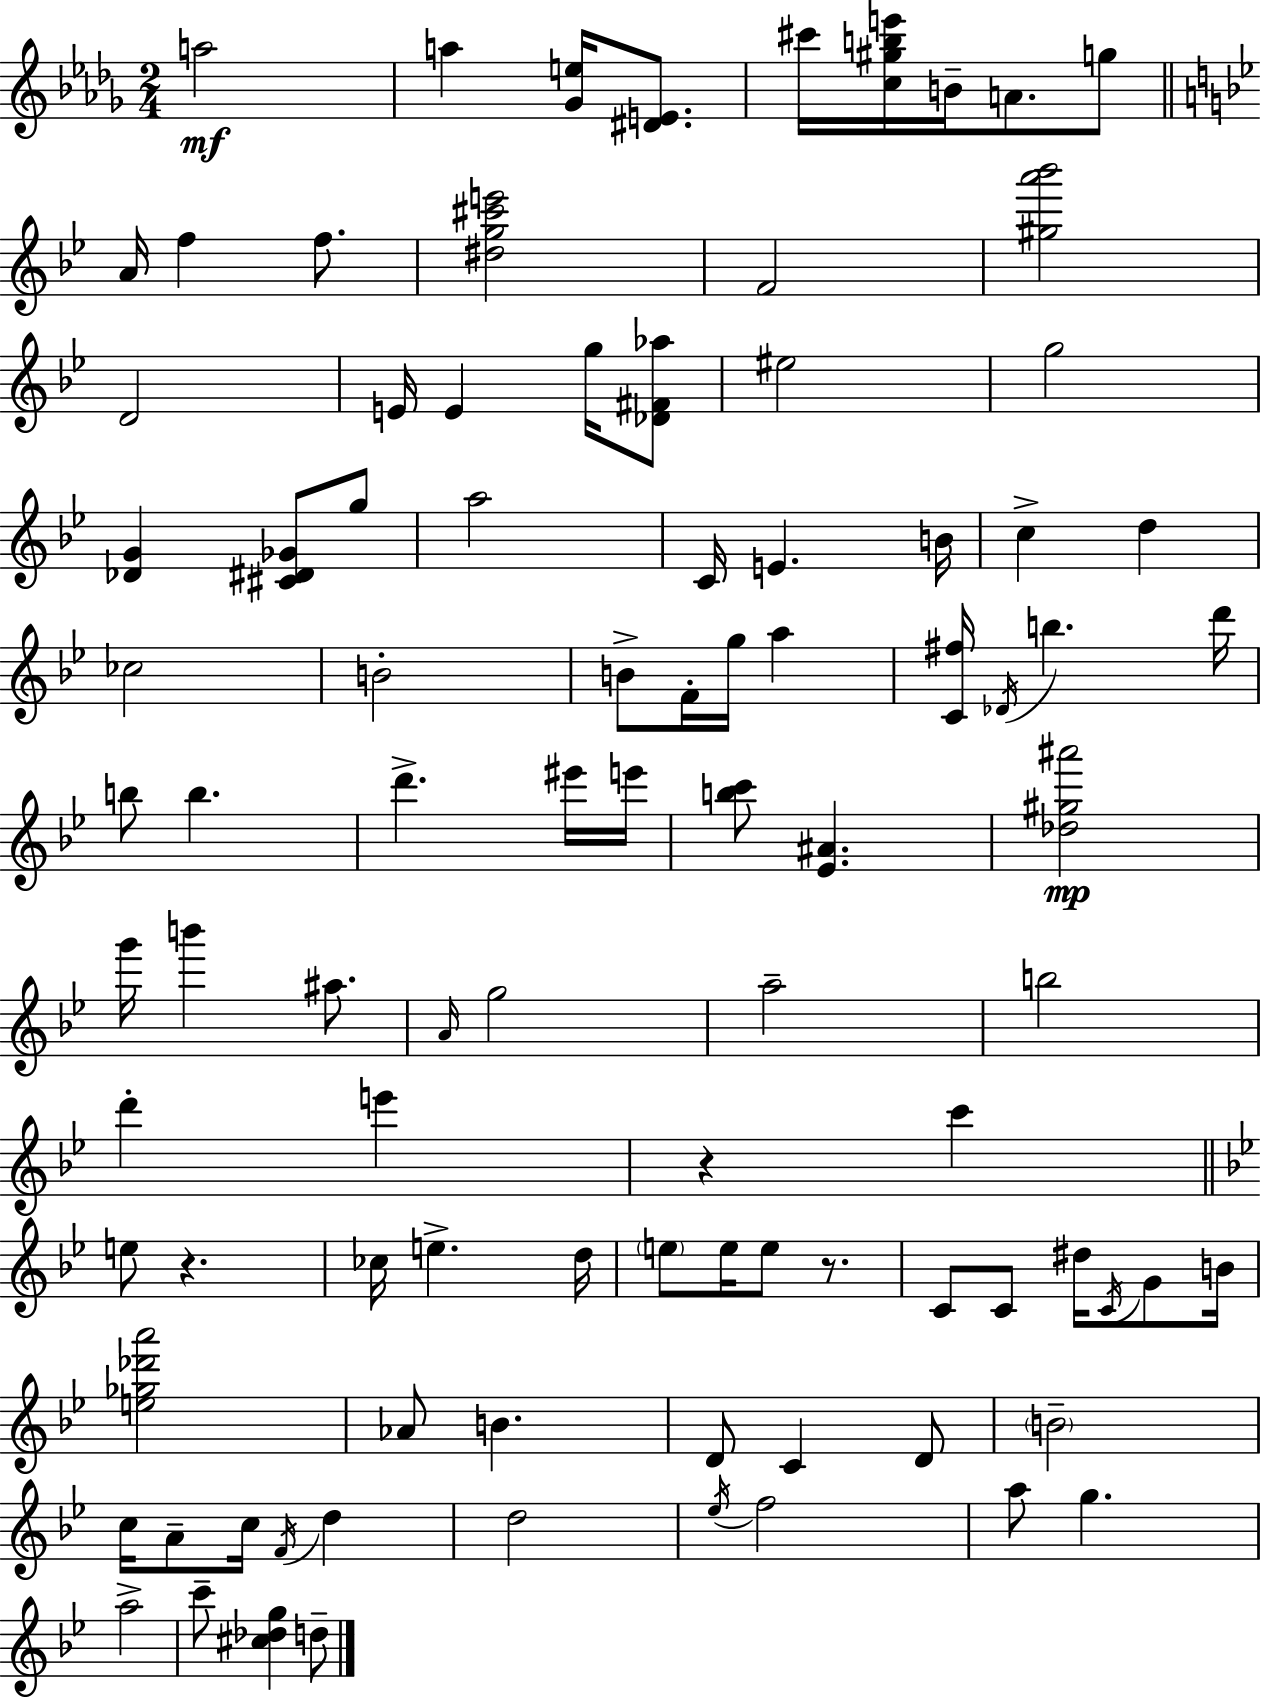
A5/h A5/q [Gb4,E5]/s [D#4,E4]/e. C#6/s [C5,G#5,B5,E6]/s B4/s A4/e. G5/e A4/s F5/q F5/e. [D#5,G5,C#6,E6]/h F4/h [G#5,A6,Bb6]/h D4/h E4/s E4/q G5/s [Db4,F#4,Ab5]/e E#5/h G5/h [Db4,G4]/q [C#4,D#4,Gb4]/e G5/e A5/h C4/s E4/q. B4/s C5/q D5/q Cb5/h B4/h B4/e F4/s G5/s A5/q [C4,F#5]/s {Db4/s} B5/q. D6/s B5/e B5/q. D6/q. E#6/s E6/s [B5,C6]/e [Eb4,A#4]/q. [Db5,G#5,A#6]/h G6/s B6/q A#5/e. {A4/s} G5/h A5/h B5/h D6/q E6/q R/q C6/q E5/e R/q. Cb5/s E5/q. D5/s E5/e E5/s E5/e R/e. C4/e C4/e D#5/s {C4/s} G4/e B4/s [E5,Gb5,Db6,A6]/h Ab4/e B4/q. D4/e C4/q D4/e B4/h C5/s A4/e C5/s {F4/s} D5/q D5/h {Eb5/s} F5/h A5/e G5/q. A5/h C6/e [C#5,Db5,G5]/q D5/e